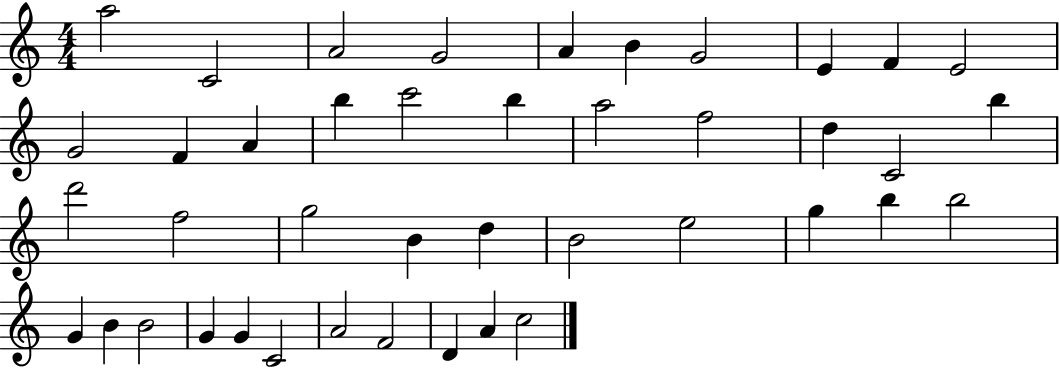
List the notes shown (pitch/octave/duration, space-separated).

A5/h C4/h A4/h G4/h A4/q B4/q G4/h E4/q F4/q E4/h G4/h F4/q A4/q B5/q C6/h B5/q A5/h F5/h D5/q C4/h B5/q D6/h F5/h G5/h B4/q D5/q B4/h E5/h G5/q B5/q B5/h G4/q B4/q B4/h G4/q G4/q C4/h A4/h F4/h D4/q A4/q C5/h